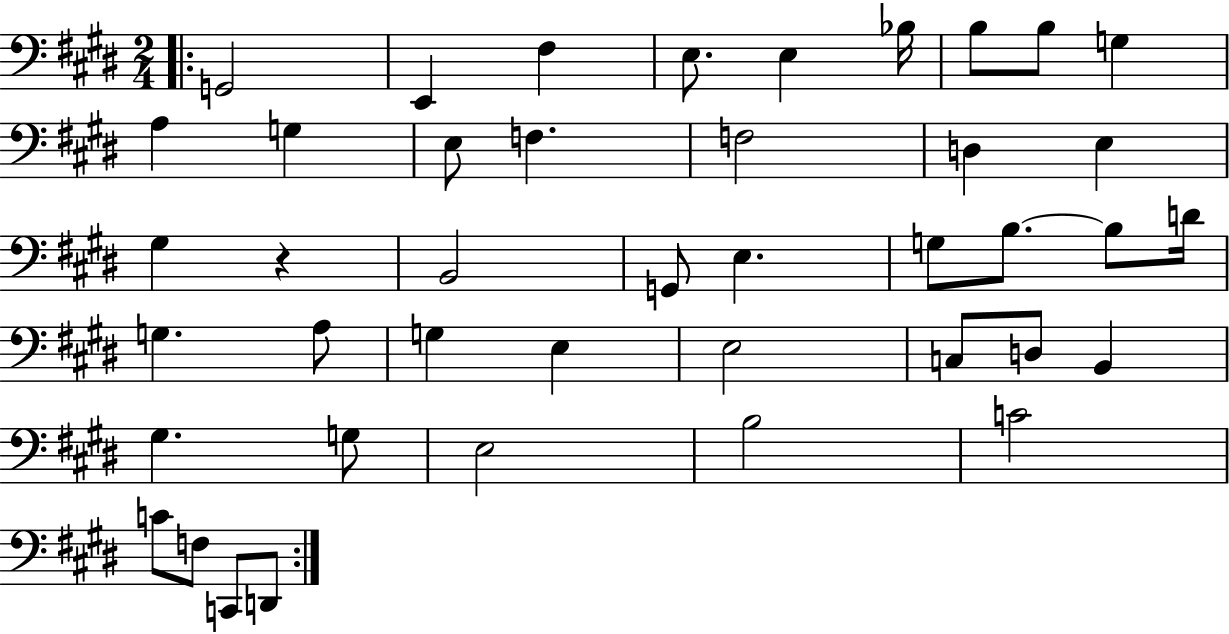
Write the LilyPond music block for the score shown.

{
  \clef bass
  \numericTimeSignature
  \time 2/4
  \key e \major
  \repeat volta 2 { \bar ".|:" g,2 | e,4 fis4 | e8. e4 bes16 | b8 b8 g4 | \break a4 g4 | e8 f4. | f2 | d4 e4 | \break gis4 r4 | b,2 | g,8 e4. | g8 b8.~ b8 d'16 | \break g4. a8 | g4 e4 | e2 | c8 d8 b,4 | \break gis4. g8 | e2 | b2 | c'2 | \break c'8 f8 c,8 d,8 | }
}